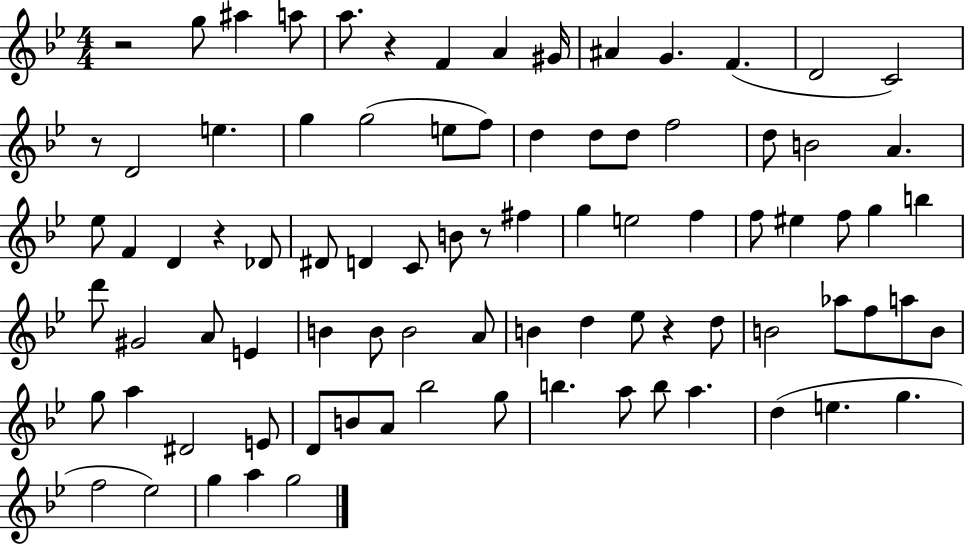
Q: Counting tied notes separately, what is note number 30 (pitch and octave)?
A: D#4